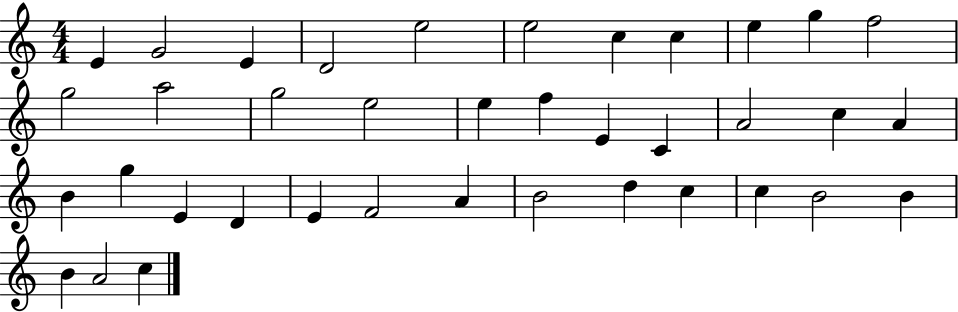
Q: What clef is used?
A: treble